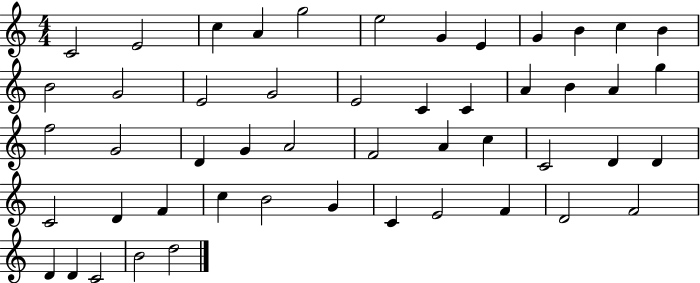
C4/h E4/h C5/q A4/q G5/h E5/h G4/q E4/q G4/q B4/q C5/q B4/q B4/h G4/h E4/h G4/h E4/h C4/q C4/q A4/q B4/q A4/q G5/q F5/h G4/h D4/q G4/q A4/h F4/h A4/q C5/q C4/h D4/q D4/q C4/h D4/q F4/q C5/q B4/h G4/q C4/q E4/h F4/q D4/h F4/h D4/q D4/q C4/h B4/h D5/h